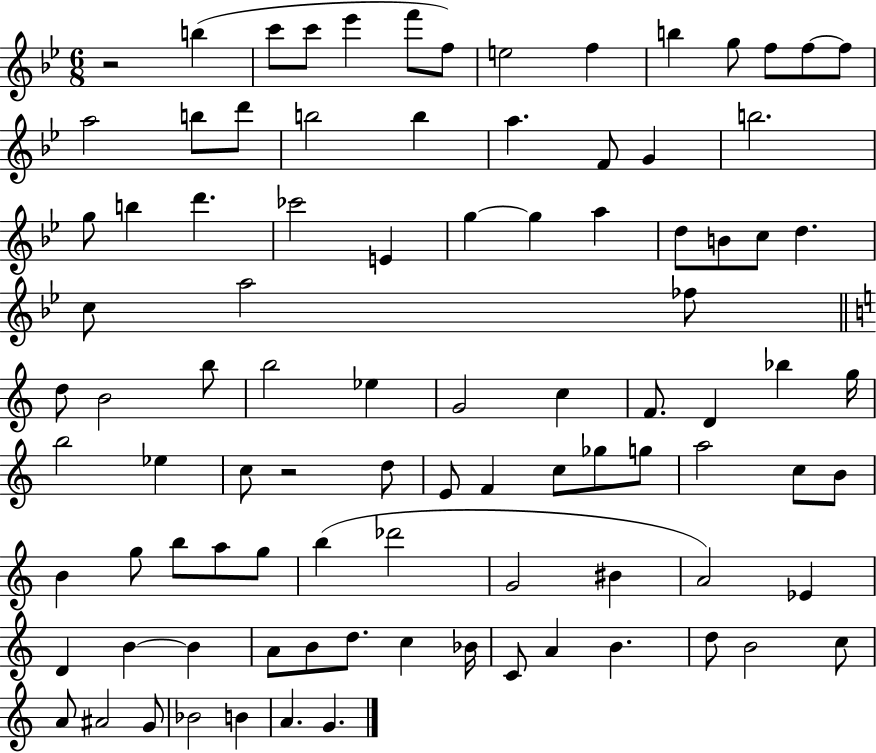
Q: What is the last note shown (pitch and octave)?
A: G4